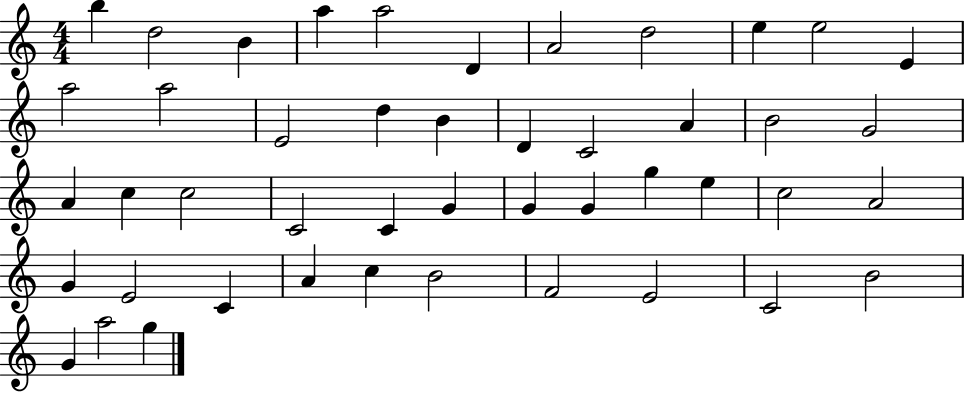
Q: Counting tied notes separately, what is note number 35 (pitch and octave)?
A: E4